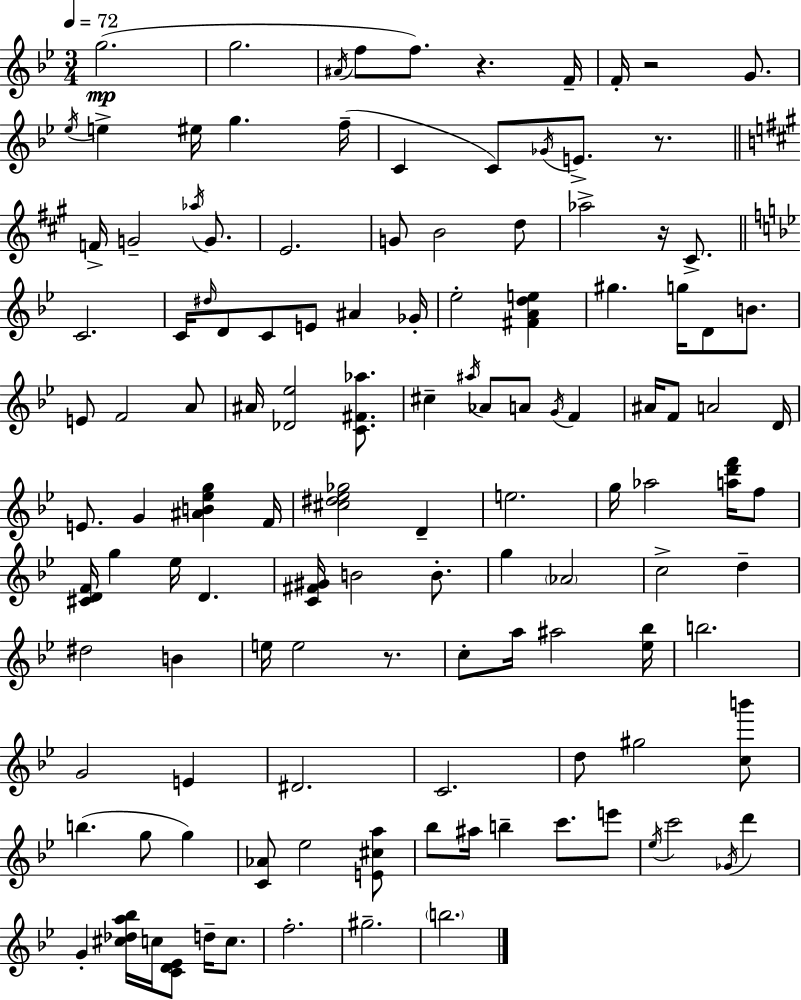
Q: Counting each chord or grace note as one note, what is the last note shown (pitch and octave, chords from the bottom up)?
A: B5